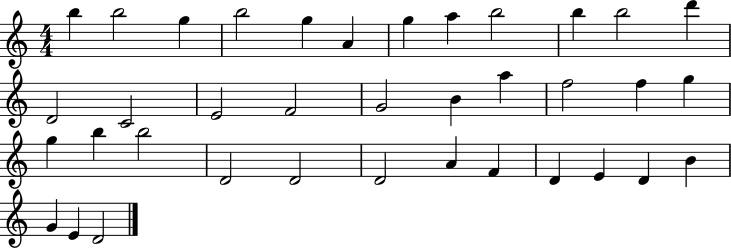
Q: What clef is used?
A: treble